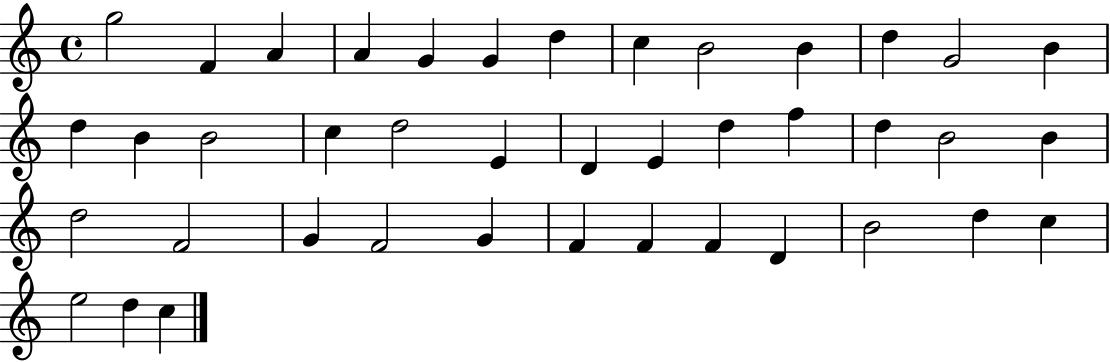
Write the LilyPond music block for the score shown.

{
  \clef treble
  \time 4/4
  \defaultTimeSignature
  \key c \major
  g''2 f'4 a'4 | a'4 g'4 g'4 d''4 | c''4 b'2 b'4 | d''4 g'2 b'4 | \break d''4 b'4 b'2 | c''4 d''2 e'4 | d'4 e'4 d''4 f''4 | d''4 b'2 b'4 | \break d''2 f'2 | g'4 f'2 g'4 | f'4 f'4 f'4 d'4 | b'2 d''4 c''4 | \break e''2 d''4 c''4 | \bar "|."
}